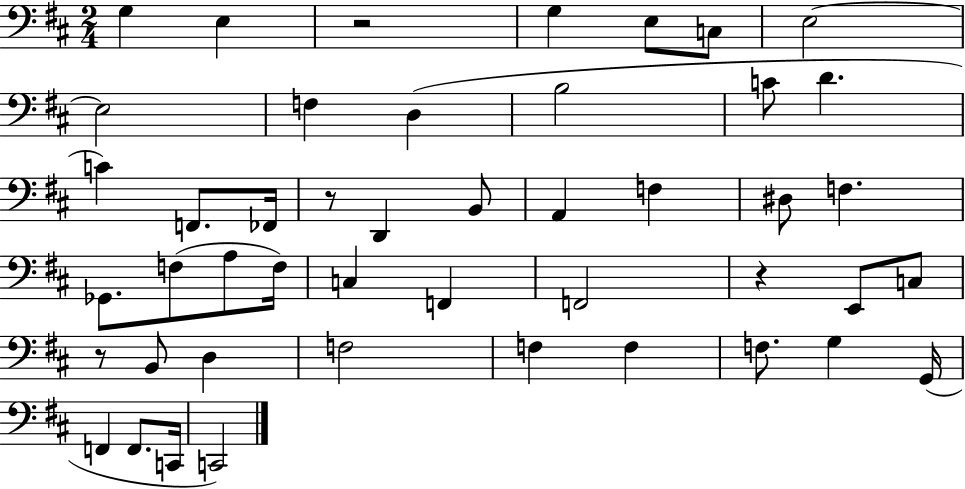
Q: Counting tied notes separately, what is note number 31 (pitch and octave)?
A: B2